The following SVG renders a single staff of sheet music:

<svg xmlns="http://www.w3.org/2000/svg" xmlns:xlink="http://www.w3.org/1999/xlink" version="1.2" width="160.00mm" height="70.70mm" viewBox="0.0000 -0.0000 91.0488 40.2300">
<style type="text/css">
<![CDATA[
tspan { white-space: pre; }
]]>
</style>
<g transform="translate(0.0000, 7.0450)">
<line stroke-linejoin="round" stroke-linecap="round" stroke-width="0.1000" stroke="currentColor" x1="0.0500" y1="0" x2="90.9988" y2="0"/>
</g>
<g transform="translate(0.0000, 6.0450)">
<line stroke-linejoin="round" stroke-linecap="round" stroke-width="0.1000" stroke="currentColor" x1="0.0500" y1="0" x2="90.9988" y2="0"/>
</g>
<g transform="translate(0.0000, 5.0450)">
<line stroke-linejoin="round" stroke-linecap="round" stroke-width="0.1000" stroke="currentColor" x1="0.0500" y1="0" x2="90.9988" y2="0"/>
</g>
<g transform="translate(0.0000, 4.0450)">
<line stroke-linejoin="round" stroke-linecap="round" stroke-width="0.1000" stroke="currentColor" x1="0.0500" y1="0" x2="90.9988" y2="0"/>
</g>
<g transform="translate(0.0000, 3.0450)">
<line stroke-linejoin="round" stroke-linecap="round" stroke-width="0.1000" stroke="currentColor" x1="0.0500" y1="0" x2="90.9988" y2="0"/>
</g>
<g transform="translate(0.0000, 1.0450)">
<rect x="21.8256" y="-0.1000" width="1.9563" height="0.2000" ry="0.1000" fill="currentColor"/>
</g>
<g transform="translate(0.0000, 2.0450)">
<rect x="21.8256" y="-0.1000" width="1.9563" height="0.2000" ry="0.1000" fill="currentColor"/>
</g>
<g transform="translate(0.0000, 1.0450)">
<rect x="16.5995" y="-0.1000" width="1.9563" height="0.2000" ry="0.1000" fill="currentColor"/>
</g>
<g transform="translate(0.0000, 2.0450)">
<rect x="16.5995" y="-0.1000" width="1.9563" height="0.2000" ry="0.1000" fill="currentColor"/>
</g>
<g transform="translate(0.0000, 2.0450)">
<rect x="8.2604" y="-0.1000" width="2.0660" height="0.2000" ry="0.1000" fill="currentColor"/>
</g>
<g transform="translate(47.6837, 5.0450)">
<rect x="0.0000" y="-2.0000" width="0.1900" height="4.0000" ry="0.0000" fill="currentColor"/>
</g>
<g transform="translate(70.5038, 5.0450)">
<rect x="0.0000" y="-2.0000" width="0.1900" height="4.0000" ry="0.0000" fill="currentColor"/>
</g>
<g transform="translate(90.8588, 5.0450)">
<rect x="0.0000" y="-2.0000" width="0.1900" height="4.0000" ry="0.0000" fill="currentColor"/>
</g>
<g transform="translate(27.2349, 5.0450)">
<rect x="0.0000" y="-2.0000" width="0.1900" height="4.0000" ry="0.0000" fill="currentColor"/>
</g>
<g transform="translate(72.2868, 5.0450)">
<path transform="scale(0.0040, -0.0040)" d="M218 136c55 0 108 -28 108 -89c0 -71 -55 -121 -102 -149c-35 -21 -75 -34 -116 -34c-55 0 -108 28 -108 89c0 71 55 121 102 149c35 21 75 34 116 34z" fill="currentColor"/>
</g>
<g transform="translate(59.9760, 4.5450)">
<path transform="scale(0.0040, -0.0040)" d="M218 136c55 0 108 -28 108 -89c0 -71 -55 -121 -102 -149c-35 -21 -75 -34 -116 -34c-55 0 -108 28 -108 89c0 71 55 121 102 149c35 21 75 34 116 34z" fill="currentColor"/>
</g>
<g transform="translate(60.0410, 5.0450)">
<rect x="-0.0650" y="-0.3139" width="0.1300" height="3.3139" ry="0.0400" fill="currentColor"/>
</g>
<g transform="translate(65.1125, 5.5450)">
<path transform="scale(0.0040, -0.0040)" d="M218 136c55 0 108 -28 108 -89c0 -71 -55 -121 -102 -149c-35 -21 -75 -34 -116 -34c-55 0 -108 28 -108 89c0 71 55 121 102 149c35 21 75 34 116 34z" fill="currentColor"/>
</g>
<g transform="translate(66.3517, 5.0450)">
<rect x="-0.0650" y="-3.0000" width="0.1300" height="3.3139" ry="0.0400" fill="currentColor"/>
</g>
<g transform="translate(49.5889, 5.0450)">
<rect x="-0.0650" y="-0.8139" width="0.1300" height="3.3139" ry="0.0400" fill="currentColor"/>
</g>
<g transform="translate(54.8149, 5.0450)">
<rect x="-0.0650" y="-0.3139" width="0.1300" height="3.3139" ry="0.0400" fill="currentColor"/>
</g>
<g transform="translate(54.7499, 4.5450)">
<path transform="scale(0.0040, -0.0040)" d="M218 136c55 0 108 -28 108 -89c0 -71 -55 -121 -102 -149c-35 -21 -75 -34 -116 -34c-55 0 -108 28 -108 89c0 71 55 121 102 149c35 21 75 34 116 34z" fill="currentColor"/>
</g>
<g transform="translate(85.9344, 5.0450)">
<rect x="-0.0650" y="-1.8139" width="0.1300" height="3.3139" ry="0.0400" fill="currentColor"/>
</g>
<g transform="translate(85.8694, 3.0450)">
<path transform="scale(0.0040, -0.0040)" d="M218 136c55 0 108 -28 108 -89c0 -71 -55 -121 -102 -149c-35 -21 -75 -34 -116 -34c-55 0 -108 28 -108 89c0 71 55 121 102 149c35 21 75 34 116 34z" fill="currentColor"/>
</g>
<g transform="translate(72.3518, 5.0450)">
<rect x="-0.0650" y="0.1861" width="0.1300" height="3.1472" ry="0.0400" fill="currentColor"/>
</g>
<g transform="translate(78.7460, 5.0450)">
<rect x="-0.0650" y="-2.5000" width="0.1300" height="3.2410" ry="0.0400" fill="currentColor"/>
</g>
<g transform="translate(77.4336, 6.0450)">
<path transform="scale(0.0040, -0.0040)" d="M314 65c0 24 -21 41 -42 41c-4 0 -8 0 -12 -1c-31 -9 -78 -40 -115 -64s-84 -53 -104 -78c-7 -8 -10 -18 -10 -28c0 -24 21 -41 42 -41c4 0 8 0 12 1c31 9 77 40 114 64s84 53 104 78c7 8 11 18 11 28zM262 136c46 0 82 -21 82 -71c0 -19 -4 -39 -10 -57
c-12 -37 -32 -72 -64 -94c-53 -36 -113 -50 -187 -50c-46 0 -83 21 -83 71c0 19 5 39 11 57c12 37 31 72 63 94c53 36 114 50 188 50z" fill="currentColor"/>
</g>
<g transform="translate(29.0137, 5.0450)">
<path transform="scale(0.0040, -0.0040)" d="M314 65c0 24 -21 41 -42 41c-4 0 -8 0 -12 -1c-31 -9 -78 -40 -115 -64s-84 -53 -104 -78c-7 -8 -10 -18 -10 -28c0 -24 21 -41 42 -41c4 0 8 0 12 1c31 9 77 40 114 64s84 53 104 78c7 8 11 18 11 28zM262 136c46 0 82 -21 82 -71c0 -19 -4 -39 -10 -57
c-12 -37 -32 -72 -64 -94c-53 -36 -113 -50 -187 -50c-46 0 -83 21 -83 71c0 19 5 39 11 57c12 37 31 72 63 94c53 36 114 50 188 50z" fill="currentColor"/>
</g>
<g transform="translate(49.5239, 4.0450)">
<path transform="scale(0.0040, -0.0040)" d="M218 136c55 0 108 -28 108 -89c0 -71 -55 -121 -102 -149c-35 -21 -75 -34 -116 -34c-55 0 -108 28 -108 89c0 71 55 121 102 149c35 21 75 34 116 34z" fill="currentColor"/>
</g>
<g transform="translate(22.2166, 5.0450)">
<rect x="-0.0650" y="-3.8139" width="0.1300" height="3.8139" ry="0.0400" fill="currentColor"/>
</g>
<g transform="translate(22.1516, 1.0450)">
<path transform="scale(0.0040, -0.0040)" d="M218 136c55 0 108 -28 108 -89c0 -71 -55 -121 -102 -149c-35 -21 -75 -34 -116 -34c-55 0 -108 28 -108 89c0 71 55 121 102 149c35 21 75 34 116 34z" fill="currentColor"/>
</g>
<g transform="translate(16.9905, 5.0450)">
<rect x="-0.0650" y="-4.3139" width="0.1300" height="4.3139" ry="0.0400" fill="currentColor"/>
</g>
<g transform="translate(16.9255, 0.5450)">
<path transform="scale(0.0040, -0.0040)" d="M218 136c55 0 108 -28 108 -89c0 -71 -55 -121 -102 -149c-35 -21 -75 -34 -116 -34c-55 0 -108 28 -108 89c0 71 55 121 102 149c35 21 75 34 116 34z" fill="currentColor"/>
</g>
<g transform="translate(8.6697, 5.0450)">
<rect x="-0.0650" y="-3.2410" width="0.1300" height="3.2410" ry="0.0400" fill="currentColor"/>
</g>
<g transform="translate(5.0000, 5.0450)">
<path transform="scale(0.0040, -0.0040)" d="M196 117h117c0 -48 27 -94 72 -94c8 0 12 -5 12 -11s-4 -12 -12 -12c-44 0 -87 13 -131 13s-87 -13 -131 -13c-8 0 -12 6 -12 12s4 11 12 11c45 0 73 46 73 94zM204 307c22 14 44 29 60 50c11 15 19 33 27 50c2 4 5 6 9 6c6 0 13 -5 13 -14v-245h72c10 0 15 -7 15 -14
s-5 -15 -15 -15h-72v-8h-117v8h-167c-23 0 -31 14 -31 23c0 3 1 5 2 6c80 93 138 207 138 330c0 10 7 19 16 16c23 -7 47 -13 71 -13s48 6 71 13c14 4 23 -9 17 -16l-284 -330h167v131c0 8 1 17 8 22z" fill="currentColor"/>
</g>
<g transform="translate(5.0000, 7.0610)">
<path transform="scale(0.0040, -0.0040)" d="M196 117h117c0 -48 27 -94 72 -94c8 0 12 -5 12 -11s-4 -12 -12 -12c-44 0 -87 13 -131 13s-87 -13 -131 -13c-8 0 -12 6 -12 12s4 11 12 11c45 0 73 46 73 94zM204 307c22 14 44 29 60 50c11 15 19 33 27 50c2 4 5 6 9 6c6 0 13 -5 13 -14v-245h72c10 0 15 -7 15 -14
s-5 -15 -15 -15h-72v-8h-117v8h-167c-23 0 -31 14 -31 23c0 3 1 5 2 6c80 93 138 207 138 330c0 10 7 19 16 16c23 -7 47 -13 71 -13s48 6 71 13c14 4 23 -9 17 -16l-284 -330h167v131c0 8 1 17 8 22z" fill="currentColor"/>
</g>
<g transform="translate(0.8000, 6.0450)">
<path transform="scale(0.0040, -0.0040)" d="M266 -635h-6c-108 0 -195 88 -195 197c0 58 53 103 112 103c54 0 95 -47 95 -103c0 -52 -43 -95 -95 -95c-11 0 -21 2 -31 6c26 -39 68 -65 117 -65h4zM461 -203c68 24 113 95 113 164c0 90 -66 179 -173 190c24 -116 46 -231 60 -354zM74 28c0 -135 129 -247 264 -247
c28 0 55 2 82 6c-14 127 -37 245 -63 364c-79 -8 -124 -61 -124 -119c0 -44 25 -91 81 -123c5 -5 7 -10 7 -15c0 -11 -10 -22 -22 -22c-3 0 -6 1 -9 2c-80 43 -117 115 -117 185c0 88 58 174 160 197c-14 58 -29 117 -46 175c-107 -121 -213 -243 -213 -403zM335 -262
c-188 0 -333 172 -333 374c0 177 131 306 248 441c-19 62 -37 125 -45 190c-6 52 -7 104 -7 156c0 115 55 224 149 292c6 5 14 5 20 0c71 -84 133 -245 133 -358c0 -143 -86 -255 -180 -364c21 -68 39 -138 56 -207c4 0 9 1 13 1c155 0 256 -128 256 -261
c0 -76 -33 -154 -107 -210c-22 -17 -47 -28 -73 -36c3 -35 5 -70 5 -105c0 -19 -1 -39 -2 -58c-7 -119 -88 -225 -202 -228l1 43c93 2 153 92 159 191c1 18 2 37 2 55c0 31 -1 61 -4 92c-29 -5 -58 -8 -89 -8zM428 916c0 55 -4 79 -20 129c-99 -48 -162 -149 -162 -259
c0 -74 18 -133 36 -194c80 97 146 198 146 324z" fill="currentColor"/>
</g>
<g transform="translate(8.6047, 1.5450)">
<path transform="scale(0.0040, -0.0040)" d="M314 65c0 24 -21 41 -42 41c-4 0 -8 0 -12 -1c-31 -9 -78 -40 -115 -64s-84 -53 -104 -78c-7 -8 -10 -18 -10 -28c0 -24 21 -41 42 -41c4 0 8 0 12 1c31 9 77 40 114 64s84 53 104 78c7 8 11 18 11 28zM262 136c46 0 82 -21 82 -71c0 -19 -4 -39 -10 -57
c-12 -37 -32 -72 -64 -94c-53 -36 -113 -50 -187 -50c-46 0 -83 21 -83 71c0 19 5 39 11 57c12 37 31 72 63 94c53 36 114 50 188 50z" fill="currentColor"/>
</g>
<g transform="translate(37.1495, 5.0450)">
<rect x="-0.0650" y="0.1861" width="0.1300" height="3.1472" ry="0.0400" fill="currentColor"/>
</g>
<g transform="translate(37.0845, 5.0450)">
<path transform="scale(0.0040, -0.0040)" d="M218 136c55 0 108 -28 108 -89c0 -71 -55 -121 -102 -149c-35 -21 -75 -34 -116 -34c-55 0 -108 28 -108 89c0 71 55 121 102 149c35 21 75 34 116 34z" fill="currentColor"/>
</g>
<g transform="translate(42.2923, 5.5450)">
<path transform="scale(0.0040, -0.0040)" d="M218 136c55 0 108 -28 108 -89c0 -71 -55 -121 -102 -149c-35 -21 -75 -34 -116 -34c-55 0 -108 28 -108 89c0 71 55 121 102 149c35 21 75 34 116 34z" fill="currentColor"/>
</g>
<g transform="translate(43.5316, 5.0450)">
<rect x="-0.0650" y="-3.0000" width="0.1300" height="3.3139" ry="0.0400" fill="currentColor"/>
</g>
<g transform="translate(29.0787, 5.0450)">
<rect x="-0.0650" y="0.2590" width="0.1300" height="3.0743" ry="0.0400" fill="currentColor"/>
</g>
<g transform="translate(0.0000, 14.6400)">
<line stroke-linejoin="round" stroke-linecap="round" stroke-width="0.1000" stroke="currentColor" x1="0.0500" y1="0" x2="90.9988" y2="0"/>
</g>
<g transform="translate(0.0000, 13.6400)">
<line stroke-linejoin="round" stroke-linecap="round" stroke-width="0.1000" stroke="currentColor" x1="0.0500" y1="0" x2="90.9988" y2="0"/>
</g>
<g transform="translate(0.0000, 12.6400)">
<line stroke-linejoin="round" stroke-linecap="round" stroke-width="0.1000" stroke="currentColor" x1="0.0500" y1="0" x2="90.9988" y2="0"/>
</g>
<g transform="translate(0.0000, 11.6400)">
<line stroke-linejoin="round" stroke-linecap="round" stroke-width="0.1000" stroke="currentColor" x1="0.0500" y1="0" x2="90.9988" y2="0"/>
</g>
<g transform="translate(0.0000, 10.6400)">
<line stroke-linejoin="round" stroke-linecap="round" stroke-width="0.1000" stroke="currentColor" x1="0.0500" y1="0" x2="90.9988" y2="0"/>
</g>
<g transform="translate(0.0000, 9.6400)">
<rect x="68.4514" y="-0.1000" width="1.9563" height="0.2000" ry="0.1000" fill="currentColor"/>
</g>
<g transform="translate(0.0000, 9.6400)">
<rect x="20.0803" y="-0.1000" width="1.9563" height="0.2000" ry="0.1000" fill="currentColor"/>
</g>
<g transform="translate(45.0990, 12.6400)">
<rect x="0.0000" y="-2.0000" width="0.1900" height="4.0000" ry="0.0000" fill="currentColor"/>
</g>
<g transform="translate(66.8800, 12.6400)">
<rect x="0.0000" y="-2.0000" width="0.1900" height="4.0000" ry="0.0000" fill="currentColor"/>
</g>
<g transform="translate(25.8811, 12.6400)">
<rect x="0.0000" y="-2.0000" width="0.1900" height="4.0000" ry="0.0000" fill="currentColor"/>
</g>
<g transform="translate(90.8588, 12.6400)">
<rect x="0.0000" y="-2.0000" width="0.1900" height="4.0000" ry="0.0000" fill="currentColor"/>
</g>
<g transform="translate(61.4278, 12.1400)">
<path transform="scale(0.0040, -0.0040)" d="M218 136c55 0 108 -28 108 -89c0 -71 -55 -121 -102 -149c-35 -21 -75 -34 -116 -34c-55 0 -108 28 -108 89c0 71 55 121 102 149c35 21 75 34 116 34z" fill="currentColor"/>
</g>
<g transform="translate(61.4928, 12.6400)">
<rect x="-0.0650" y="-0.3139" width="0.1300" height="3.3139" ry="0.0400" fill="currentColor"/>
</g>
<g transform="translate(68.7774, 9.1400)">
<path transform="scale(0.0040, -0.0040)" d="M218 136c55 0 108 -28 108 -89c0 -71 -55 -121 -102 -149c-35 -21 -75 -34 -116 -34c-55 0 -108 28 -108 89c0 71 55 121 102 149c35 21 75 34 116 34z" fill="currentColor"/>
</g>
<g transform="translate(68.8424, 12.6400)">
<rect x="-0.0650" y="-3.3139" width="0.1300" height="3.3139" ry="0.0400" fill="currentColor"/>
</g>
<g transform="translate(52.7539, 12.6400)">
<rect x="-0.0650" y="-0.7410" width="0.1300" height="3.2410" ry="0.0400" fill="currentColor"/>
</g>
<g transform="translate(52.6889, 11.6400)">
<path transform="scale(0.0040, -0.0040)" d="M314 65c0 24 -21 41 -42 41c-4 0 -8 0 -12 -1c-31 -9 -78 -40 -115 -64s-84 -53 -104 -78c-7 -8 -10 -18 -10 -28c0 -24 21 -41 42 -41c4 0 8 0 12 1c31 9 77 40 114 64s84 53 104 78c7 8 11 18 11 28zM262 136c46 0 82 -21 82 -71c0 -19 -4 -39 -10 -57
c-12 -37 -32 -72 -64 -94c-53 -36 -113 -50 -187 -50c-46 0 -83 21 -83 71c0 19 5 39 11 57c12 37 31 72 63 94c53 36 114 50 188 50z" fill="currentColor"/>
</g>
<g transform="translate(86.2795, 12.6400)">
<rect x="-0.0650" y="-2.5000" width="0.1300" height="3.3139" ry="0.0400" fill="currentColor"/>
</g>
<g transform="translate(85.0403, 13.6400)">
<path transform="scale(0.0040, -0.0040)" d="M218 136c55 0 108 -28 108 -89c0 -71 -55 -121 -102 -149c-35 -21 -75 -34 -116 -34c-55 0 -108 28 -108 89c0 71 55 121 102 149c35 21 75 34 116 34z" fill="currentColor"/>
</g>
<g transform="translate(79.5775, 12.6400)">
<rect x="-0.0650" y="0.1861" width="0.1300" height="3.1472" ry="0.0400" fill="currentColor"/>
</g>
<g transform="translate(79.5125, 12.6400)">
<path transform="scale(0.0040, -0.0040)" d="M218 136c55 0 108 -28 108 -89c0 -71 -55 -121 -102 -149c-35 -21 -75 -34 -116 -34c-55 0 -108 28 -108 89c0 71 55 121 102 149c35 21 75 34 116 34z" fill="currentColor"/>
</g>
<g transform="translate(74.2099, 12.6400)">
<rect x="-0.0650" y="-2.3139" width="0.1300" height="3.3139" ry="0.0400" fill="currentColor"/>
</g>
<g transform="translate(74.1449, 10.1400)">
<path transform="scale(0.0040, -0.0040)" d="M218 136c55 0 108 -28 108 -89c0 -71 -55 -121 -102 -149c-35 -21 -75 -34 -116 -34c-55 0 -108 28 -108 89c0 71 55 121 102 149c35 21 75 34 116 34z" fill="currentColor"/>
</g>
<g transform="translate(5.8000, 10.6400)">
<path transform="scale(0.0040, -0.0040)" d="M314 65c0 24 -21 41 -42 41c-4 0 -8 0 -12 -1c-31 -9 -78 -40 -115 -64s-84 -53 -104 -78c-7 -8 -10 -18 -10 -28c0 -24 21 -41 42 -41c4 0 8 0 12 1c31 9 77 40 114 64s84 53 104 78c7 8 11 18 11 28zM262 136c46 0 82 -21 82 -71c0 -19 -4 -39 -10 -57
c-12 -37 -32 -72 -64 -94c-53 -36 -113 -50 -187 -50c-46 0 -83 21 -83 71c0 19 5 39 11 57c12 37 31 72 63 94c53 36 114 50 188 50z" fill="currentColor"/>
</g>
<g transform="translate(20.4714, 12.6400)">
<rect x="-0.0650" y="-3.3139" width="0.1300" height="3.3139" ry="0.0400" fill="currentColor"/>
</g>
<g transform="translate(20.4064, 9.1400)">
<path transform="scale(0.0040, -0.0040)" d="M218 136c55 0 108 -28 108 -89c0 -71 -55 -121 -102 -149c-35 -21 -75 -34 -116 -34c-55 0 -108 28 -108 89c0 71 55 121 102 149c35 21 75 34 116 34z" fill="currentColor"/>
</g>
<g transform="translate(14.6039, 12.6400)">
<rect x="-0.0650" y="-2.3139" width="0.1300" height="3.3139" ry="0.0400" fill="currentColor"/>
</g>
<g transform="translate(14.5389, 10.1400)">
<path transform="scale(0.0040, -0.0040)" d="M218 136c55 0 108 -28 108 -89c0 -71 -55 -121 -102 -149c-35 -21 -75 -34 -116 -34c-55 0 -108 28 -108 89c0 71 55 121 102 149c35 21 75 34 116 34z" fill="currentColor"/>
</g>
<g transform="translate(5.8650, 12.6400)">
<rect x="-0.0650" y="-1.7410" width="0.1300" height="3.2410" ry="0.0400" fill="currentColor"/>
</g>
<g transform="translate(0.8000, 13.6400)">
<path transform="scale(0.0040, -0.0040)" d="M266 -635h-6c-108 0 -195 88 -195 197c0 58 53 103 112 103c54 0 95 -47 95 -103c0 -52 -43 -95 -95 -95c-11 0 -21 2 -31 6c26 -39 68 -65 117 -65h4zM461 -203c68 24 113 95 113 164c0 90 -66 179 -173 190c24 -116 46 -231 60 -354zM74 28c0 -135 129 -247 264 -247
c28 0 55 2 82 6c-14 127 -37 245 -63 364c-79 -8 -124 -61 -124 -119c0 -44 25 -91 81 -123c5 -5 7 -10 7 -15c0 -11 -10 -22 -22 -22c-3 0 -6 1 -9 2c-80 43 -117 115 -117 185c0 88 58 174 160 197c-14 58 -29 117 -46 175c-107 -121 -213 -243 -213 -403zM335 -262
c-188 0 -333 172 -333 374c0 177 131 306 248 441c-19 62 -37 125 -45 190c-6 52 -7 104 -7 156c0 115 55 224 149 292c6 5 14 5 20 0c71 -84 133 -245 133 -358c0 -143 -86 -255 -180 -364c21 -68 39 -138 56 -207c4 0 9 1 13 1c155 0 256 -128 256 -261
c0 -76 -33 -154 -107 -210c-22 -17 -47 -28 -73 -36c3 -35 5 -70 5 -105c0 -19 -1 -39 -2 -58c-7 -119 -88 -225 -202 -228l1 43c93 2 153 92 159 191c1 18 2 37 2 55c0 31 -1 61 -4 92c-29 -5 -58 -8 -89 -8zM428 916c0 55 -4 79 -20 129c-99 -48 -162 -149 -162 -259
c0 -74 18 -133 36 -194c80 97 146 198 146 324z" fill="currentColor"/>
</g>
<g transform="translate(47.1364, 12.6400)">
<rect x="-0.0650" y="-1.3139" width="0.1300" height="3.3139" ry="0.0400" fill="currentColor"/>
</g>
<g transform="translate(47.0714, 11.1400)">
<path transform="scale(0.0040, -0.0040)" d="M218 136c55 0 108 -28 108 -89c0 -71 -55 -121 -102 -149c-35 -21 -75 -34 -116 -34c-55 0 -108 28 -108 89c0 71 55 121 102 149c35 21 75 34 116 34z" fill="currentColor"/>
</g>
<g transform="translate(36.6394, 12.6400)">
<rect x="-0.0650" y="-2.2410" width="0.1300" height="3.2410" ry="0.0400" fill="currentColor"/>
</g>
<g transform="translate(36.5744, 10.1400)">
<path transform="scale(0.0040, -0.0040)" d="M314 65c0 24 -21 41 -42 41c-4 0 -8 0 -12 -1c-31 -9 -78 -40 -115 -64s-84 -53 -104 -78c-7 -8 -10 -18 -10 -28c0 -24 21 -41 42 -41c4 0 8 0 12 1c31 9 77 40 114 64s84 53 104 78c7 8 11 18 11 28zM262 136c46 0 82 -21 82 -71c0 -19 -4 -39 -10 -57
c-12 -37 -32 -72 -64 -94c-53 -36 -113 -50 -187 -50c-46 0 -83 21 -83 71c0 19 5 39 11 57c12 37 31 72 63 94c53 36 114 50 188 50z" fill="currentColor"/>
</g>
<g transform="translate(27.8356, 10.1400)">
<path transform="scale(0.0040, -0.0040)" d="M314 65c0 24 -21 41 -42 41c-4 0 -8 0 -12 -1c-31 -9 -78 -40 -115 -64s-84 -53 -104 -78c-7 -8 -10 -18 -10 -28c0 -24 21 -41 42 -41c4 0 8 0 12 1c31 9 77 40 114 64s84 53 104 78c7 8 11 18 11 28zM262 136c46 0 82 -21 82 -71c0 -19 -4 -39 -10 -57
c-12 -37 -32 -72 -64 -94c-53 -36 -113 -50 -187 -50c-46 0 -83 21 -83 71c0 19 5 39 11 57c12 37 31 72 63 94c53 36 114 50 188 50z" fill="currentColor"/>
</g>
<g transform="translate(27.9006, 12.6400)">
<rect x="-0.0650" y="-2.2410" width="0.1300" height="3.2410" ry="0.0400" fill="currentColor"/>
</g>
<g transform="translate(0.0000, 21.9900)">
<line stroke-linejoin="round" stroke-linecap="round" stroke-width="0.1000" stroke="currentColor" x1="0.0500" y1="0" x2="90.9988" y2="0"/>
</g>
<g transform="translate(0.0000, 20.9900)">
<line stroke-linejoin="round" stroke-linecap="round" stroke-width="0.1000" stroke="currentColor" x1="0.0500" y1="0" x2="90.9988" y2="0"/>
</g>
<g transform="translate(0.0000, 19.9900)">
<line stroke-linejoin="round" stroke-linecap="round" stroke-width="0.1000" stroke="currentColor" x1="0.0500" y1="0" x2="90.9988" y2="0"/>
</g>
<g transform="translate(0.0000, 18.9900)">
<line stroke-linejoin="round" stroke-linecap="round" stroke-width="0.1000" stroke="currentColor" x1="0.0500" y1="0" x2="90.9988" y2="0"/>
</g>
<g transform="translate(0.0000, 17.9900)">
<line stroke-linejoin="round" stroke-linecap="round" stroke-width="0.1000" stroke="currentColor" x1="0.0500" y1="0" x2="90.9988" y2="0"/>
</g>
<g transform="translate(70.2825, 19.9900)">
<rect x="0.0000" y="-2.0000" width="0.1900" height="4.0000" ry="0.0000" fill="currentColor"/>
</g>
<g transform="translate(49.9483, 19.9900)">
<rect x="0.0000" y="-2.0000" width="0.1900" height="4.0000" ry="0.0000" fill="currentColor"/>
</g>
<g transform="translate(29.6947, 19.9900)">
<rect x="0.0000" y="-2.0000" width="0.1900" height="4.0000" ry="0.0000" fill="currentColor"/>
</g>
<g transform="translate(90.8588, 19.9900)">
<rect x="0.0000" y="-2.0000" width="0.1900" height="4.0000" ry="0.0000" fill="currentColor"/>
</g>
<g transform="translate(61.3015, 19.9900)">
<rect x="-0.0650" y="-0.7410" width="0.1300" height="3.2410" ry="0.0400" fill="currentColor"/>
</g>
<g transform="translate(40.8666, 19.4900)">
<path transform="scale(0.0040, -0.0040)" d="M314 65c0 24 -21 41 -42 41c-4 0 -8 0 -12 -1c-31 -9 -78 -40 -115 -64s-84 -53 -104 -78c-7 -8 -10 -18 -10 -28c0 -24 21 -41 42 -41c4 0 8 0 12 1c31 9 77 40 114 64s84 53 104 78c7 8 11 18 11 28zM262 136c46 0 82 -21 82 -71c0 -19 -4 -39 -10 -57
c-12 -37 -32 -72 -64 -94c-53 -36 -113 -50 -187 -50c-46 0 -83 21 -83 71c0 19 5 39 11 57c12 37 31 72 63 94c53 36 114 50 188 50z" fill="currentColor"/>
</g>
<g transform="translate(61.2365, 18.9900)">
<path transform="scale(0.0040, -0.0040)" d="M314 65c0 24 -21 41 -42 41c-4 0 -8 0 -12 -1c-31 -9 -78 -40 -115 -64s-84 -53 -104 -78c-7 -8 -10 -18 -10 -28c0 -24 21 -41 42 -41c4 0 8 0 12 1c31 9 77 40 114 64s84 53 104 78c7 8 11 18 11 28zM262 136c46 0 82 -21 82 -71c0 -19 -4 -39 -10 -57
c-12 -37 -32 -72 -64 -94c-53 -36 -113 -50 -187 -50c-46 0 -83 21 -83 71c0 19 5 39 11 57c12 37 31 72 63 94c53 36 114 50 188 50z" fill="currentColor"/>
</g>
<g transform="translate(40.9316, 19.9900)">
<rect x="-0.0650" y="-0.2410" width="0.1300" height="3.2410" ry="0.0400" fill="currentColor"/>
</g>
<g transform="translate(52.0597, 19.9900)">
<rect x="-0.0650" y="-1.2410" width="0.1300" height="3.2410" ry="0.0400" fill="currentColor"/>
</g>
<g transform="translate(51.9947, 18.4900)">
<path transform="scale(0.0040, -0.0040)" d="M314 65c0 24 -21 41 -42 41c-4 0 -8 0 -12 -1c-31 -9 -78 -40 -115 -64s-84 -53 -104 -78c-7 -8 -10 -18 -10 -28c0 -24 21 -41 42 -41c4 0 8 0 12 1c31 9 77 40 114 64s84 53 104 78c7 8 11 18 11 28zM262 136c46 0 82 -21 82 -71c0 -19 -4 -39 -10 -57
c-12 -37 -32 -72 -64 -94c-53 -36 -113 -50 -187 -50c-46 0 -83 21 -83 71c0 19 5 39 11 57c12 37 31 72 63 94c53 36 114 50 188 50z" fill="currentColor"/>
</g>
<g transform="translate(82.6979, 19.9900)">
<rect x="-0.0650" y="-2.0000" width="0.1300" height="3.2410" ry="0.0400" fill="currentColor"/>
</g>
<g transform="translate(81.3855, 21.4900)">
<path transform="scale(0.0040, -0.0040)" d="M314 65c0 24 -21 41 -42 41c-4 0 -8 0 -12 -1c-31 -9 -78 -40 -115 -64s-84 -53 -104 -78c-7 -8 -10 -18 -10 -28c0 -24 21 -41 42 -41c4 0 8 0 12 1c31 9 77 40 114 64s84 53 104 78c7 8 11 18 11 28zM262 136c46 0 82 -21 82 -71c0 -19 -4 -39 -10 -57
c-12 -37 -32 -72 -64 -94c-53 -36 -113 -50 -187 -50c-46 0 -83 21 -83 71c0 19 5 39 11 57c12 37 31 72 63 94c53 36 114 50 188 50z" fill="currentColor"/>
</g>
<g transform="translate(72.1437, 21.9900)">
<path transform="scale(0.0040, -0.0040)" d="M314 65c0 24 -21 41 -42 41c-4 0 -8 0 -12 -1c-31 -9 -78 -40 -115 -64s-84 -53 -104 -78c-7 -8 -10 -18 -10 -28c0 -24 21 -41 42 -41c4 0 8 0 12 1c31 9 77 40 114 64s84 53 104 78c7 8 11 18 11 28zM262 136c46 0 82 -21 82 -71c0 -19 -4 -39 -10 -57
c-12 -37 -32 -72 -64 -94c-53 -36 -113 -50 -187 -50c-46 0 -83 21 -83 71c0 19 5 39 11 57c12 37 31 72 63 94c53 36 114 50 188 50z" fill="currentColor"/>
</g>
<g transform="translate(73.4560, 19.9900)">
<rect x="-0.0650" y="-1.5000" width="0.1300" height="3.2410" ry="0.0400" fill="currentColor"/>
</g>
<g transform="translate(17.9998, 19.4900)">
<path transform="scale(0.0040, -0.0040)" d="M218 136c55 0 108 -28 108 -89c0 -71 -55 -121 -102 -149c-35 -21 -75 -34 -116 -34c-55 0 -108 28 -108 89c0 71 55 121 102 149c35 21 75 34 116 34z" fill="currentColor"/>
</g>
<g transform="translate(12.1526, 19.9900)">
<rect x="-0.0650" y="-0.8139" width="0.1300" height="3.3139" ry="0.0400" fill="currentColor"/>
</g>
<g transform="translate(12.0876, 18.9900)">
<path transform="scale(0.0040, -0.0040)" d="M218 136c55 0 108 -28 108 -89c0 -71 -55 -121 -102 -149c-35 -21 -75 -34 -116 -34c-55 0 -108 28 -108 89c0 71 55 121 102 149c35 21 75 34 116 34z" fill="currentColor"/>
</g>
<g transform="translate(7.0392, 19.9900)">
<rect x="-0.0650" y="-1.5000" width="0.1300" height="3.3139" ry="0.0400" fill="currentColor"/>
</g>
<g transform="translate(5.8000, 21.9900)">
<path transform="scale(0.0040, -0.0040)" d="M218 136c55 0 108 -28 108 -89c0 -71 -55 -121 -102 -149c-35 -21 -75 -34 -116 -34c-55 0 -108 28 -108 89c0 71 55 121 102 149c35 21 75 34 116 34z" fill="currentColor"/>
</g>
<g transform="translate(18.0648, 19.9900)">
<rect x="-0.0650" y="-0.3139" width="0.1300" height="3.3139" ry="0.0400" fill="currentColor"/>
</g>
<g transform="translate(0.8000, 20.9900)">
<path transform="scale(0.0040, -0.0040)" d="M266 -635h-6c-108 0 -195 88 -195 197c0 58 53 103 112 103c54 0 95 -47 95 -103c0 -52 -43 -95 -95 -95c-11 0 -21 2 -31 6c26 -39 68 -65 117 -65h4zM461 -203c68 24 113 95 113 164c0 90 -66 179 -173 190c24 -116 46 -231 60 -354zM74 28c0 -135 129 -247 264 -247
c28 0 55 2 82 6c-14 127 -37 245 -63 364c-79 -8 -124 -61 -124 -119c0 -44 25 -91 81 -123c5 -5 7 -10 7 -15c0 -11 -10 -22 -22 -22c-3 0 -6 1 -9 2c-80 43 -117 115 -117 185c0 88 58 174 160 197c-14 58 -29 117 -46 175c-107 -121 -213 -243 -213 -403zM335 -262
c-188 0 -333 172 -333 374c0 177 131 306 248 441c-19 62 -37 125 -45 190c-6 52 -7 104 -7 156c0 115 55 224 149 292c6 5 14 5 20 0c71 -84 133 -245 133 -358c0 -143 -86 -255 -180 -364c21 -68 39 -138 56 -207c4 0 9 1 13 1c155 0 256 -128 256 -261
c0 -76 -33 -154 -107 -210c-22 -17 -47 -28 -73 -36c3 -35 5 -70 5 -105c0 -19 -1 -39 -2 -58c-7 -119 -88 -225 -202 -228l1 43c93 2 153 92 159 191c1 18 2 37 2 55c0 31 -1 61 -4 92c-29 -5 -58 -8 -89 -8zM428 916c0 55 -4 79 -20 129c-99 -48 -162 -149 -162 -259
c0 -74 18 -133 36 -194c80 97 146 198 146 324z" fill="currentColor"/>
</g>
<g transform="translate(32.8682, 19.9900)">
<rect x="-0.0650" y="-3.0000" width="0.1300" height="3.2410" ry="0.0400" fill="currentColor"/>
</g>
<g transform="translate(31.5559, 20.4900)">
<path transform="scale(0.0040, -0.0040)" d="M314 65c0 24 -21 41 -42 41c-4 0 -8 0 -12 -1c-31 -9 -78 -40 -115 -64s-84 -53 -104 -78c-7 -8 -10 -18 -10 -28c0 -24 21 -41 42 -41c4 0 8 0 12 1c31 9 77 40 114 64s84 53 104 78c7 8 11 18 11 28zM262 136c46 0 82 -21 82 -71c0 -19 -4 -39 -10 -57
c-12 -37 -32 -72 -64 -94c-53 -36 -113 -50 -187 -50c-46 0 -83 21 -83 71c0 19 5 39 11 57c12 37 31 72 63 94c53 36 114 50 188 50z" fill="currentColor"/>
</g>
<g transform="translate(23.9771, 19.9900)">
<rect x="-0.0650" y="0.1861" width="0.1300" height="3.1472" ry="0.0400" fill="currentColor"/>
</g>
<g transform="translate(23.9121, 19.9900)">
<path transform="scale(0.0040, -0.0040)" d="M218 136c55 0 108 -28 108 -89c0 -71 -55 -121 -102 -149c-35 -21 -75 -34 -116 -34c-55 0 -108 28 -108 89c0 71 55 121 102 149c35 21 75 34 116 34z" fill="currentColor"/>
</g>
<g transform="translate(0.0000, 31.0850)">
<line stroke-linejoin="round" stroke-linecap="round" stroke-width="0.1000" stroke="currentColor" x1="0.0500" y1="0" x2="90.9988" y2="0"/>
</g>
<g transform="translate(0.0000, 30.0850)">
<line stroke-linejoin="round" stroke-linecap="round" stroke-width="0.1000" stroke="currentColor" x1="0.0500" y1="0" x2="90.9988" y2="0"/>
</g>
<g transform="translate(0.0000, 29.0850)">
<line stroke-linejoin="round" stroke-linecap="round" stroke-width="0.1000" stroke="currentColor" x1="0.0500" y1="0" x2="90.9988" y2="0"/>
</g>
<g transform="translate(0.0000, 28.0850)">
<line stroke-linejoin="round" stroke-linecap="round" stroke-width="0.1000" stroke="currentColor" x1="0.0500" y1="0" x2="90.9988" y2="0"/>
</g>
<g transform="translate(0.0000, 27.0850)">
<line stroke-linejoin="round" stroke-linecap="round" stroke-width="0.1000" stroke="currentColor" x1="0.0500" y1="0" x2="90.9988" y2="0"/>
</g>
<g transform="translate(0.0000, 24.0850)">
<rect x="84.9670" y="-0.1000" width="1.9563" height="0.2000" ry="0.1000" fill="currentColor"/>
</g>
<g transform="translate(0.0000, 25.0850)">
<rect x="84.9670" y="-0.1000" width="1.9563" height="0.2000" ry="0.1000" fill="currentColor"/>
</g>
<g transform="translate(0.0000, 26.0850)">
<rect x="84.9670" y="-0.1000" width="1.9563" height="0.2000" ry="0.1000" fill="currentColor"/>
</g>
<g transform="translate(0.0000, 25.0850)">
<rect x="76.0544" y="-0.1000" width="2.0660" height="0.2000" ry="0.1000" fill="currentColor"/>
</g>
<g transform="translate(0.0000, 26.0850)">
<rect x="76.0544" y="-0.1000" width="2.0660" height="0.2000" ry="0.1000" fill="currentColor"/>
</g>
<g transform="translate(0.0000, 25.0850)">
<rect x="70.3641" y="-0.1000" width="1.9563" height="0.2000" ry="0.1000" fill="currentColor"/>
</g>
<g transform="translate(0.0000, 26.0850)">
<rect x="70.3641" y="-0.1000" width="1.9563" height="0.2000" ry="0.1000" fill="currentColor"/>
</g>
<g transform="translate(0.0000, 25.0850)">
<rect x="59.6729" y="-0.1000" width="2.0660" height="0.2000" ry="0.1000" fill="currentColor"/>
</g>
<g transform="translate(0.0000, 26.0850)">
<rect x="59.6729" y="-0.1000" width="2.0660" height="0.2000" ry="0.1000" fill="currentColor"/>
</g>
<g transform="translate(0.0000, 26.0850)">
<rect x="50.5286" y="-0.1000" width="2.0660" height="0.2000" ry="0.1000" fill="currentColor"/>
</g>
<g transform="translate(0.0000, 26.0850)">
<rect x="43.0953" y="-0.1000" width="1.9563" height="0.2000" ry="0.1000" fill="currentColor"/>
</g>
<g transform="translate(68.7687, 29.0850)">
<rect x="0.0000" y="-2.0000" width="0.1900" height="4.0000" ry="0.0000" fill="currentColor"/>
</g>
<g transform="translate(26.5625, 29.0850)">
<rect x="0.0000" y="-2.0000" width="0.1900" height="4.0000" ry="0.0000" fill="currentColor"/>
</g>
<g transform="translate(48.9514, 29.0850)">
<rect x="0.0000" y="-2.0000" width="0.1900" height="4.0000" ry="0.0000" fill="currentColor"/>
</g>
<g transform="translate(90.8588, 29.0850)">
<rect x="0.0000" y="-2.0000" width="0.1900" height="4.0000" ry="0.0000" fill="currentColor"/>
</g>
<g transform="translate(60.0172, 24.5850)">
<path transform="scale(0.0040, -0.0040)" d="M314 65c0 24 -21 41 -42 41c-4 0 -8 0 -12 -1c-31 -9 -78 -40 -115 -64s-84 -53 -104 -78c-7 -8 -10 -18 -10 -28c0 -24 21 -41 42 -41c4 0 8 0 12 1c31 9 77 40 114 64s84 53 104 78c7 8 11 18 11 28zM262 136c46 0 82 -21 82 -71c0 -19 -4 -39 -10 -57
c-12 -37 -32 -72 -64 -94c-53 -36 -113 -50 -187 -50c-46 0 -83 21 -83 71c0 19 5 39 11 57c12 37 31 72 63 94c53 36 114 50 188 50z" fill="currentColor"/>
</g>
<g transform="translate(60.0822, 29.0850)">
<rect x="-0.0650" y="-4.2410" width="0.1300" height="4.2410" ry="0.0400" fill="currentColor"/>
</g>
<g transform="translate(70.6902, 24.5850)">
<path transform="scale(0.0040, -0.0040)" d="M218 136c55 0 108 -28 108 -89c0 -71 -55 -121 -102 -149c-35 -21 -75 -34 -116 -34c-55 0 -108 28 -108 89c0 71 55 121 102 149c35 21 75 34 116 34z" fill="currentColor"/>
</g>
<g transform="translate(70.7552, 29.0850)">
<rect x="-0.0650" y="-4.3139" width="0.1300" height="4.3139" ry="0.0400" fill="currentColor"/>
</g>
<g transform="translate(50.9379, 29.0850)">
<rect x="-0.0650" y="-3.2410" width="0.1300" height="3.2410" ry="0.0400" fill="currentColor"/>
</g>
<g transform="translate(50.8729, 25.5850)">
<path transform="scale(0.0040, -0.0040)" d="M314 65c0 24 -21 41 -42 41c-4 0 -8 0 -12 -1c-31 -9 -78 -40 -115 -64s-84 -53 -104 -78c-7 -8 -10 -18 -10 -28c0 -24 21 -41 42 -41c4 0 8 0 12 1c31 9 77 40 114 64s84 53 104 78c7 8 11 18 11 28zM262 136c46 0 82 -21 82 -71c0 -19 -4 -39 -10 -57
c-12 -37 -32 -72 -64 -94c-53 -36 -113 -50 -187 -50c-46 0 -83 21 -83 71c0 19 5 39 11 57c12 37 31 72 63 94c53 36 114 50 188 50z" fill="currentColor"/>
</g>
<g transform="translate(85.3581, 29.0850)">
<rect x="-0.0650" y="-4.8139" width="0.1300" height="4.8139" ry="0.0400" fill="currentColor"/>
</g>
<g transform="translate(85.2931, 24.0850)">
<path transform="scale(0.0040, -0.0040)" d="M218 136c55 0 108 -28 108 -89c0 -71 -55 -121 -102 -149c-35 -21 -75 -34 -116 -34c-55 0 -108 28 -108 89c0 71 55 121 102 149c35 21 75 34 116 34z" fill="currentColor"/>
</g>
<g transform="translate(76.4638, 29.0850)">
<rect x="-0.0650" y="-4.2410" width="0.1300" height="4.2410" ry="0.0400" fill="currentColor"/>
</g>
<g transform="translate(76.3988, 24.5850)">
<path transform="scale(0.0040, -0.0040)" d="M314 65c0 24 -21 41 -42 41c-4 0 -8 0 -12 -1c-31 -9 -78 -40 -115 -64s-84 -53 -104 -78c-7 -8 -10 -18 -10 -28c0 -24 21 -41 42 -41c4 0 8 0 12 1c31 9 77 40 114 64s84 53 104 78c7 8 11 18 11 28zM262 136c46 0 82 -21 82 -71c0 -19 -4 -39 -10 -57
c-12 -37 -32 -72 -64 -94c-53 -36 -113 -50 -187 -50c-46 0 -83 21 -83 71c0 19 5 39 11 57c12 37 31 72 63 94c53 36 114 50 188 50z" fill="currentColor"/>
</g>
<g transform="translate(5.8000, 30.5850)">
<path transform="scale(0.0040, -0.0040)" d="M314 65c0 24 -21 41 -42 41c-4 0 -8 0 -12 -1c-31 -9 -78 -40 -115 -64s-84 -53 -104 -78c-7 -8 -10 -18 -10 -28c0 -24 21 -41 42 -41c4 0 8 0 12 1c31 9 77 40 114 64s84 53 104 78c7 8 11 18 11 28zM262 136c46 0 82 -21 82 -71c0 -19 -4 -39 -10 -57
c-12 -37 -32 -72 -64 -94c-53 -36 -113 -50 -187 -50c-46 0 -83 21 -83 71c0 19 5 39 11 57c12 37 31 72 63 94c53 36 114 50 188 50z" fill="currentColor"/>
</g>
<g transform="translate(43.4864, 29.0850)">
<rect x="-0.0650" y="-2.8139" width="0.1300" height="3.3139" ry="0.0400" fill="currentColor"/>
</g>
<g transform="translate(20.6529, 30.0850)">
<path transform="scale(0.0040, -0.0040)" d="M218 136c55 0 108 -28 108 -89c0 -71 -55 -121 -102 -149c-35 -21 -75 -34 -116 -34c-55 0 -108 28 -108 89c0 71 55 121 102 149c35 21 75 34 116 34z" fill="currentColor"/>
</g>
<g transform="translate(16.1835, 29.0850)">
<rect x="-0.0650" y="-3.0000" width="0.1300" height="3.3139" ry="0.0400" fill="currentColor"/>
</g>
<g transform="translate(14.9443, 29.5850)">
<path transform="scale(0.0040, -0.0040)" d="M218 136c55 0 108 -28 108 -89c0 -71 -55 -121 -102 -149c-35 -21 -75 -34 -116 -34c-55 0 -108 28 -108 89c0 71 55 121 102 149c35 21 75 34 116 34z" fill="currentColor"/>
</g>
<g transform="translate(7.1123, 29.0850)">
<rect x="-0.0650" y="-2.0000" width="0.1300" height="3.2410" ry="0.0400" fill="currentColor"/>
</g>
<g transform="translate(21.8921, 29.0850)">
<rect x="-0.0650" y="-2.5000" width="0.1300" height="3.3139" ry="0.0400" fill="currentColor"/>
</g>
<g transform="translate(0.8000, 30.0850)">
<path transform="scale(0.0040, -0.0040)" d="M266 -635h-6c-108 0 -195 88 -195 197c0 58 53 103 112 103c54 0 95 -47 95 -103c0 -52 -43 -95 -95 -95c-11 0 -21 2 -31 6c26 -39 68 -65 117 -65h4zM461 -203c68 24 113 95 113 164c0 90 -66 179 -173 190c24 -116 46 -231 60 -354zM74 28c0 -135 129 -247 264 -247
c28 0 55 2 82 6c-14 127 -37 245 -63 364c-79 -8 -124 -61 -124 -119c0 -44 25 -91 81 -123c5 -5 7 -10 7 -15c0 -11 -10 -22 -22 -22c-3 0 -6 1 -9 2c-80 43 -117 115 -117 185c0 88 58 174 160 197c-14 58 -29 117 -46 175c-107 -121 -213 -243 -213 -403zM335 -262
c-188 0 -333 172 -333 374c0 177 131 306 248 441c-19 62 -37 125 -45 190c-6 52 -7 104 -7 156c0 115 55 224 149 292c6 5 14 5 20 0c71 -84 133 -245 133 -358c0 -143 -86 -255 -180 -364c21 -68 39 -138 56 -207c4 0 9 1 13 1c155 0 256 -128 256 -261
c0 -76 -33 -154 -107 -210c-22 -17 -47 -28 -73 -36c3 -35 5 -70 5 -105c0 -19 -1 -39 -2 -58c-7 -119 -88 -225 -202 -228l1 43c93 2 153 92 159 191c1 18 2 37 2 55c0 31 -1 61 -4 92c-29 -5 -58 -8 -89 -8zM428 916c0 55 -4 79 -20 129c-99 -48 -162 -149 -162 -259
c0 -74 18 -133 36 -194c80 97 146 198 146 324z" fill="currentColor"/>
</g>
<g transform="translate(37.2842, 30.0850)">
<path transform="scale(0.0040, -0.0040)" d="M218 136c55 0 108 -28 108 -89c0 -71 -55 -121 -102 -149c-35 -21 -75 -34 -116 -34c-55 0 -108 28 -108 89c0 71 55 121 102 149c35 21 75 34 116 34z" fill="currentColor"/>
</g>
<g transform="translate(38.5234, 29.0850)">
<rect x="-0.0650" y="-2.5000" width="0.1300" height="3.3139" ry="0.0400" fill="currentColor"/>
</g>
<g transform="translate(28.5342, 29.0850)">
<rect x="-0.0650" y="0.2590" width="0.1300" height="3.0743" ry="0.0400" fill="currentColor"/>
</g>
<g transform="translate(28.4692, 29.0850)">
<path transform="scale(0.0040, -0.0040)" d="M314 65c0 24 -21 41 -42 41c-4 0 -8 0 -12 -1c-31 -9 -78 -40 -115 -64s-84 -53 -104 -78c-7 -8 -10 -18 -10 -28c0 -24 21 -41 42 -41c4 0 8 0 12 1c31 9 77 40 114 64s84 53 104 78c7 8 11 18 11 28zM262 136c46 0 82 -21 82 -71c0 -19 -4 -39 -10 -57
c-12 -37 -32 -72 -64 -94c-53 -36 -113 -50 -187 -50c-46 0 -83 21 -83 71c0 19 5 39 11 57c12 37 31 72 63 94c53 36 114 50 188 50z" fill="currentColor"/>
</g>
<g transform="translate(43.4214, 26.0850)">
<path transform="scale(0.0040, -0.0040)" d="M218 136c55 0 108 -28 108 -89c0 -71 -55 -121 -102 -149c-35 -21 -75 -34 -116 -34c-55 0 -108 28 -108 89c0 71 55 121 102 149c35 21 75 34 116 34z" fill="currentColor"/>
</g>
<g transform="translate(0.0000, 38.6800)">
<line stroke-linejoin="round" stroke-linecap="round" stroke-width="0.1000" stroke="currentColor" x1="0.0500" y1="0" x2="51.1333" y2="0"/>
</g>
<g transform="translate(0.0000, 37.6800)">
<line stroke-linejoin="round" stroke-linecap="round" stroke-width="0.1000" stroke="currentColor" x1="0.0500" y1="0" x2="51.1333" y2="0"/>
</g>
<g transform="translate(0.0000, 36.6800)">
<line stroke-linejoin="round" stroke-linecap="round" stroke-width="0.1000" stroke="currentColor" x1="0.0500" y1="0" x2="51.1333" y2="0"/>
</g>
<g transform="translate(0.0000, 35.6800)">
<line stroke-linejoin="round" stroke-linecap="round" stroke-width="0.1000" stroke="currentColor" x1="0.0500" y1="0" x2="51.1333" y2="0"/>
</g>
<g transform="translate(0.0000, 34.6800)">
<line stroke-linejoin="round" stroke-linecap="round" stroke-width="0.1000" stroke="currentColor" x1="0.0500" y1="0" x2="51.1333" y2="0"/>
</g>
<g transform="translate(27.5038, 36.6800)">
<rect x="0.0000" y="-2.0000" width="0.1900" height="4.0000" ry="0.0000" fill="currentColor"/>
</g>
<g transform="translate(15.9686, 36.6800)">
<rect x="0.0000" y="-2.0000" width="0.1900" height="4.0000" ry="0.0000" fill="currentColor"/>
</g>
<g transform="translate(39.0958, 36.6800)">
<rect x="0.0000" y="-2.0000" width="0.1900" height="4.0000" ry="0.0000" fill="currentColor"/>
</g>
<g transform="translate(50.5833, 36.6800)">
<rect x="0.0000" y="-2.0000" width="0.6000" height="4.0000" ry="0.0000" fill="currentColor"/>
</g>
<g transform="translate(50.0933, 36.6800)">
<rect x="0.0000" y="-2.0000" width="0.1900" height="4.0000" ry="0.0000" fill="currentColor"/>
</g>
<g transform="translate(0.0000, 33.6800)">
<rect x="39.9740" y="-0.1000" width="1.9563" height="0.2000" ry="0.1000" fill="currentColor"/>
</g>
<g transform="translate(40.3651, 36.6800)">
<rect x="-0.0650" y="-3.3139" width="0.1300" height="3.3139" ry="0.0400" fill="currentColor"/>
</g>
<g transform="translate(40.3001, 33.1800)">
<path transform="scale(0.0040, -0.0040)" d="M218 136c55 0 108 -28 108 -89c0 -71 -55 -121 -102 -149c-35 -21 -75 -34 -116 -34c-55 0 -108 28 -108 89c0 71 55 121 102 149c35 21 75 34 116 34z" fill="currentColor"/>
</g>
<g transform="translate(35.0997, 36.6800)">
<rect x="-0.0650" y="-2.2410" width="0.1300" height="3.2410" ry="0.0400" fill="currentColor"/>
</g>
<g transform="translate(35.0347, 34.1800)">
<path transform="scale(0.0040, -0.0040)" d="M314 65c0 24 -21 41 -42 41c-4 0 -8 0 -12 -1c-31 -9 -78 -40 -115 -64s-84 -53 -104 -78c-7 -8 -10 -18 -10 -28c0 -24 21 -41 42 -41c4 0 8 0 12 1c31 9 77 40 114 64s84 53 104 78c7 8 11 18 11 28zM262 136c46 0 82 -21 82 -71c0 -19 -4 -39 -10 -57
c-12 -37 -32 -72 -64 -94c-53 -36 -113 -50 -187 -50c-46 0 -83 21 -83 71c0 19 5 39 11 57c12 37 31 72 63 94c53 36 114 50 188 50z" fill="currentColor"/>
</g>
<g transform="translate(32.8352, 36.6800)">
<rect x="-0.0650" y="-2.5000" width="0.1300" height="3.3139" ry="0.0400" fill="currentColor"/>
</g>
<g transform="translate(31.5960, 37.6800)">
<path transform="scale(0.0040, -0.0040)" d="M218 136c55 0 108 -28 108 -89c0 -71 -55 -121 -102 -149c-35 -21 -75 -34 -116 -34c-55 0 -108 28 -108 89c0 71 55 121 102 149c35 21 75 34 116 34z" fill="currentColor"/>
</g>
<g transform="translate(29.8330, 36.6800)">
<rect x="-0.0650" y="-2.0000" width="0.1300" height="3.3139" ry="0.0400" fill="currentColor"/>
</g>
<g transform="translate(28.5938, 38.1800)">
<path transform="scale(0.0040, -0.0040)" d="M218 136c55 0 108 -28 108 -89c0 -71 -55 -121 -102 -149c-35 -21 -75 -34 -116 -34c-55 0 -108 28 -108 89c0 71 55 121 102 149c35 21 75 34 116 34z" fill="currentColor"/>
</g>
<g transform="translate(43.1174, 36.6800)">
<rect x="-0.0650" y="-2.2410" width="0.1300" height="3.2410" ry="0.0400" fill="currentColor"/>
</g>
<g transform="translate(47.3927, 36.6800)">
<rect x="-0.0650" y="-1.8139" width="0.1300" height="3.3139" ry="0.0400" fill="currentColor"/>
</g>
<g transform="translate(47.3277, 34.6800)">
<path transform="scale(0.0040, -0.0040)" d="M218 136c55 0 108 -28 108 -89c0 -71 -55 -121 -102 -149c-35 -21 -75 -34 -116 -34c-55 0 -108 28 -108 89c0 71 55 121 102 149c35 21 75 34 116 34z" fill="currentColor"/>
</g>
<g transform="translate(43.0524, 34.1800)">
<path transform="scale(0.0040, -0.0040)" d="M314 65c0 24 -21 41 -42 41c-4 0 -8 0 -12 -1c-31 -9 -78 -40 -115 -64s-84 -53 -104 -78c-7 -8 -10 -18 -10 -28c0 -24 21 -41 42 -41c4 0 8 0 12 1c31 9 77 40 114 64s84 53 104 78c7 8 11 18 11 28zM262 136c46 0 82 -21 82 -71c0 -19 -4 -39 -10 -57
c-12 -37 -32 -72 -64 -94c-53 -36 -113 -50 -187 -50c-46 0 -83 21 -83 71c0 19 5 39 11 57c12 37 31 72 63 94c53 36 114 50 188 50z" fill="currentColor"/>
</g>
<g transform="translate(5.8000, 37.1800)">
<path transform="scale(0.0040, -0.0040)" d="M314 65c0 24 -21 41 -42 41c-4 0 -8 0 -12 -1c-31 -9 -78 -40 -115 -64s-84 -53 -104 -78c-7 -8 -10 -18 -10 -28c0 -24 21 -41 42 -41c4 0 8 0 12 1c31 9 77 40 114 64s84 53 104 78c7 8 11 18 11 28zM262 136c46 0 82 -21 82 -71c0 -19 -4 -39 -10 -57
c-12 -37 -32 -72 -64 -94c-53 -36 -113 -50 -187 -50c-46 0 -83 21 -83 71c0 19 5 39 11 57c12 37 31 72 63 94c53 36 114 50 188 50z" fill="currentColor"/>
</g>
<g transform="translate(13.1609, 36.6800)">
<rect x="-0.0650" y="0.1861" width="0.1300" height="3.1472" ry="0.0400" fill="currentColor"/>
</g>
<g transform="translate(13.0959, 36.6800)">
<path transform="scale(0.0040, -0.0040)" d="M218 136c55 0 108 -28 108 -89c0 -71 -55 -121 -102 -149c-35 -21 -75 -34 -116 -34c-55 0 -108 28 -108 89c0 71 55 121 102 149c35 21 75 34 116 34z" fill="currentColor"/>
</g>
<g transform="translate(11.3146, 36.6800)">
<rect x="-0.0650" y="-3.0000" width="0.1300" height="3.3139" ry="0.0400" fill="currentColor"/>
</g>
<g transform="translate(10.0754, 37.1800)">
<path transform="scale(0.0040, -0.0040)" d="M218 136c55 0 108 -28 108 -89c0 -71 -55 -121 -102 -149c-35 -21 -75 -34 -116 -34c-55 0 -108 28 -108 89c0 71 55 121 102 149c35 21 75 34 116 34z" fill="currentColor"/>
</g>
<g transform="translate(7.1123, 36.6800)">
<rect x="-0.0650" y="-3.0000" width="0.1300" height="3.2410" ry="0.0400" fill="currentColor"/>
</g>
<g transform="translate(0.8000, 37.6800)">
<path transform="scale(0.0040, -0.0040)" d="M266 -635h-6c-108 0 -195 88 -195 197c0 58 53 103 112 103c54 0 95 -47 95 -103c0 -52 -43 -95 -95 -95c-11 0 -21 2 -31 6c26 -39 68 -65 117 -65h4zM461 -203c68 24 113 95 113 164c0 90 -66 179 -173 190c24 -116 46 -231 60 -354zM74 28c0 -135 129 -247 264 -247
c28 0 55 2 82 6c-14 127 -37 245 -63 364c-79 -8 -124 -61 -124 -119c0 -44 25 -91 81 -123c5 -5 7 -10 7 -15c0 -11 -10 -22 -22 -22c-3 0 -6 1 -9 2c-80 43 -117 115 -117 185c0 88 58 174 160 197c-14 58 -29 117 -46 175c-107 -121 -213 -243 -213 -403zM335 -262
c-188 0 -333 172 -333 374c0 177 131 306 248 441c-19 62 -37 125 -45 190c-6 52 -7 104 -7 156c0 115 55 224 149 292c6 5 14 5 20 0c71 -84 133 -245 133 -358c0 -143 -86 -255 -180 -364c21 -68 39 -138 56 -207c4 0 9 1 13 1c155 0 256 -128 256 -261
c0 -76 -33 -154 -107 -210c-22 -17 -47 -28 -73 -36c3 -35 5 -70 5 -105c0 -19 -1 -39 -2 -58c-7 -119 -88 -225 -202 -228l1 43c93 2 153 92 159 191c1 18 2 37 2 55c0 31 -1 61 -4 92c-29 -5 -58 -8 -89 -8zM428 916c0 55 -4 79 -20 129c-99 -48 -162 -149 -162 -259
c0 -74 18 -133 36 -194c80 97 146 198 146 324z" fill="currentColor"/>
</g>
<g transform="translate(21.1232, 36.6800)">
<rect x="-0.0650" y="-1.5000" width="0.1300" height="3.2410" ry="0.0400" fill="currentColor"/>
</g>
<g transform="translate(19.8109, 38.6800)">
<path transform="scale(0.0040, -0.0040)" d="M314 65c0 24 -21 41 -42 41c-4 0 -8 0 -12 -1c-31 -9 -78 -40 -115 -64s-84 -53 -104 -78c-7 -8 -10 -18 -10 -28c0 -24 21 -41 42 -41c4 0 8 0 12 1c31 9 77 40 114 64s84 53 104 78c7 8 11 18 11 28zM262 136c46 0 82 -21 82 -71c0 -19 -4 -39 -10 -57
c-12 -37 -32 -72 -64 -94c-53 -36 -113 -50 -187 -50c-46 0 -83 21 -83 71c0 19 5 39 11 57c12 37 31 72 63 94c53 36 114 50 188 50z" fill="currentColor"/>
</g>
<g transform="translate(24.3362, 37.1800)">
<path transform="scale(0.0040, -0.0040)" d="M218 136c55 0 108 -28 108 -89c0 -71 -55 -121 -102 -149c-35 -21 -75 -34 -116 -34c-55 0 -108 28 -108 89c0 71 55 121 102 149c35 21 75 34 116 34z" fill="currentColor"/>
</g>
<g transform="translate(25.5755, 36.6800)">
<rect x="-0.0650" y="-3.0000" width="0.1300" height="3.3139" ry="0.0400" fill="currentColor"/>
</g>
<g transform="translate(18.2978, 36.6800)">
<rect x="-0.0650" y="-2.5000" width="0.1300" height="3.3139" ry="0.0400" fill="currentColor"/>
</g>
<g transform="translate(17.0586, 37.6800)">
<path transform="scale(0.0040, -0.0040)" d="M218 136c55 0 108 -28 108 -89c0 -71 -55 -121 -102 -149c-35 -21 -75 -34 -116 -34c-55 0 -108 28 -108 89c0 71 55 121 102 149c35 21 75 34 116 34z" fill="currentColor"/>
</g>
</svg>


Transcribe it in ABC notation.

X:1
T:
M:4/4
L:1/8
K:C
b4 d'2 c'2 | B4 B2 A2 | d2 c2 c2 A2 | B2 G4 f2 |
f4 g2 b2 | g4 g4 | e2 d4 c2 | b2 g2 B2 G2 |
E2 d2 c2 B2 | A4 c4 | e4 d4 | E4 F4 |
F4 A2 G2 | B4 G2 a2 | b4 d'4 | d'2 d'4 e'2 |
A4 A2 B2 | G2 E4 A2 | F2 G2 g4 | b2 g4 f2 |]